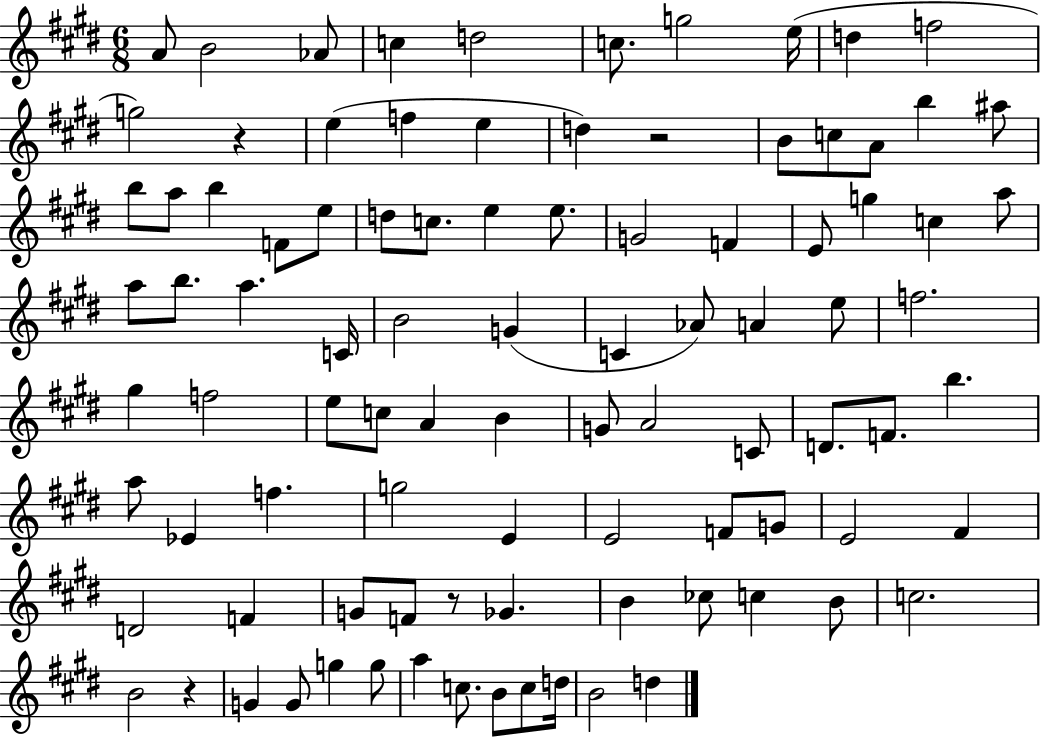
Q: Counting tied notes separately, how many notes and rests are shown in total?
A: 94